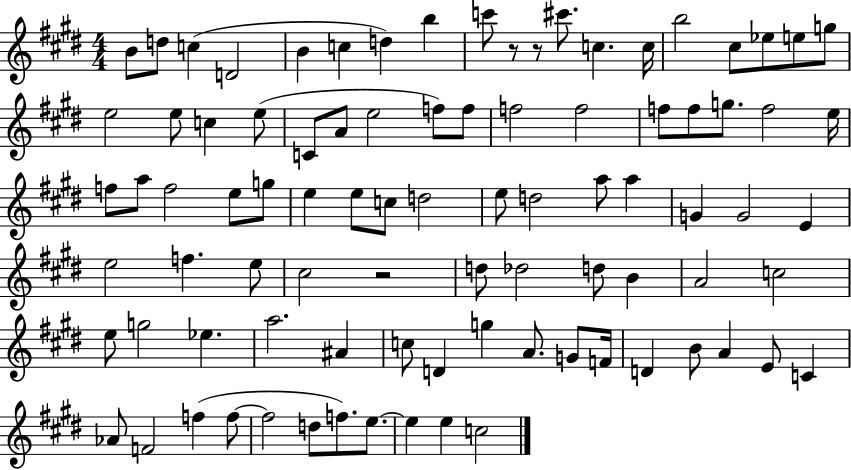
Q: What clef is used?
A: treble